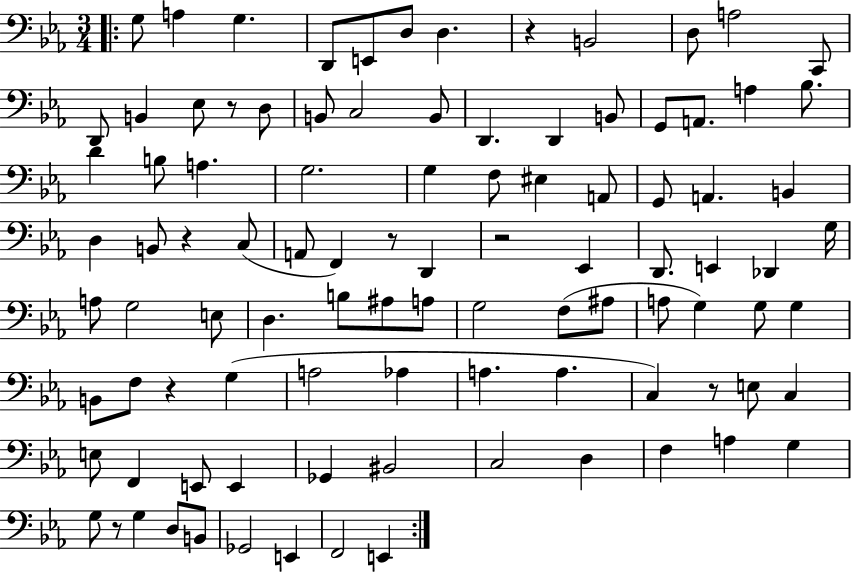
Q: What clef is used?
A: bass